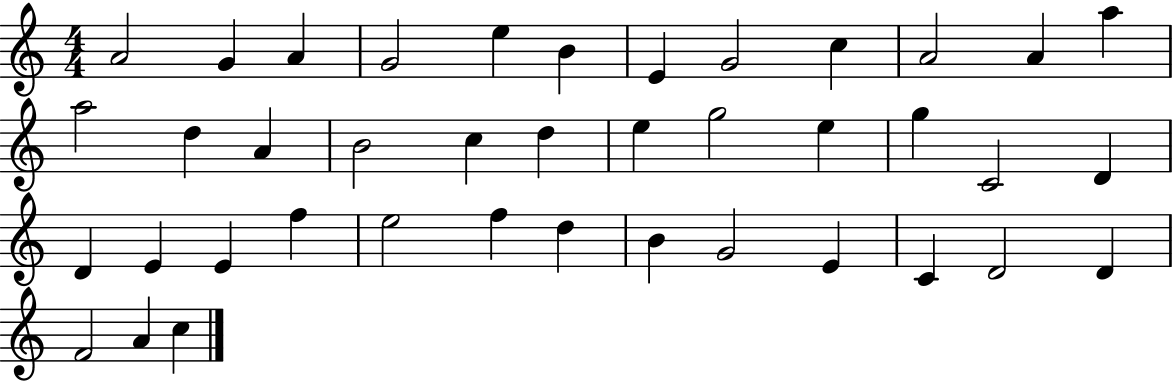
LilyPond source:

{
  \clef treble
  \numericTimeSignature
  \time 4/4
  \key c \major
  a'2 g'4 a'4 | g'2 e''4 b'4 | e'4 g'2 c''4 | a'2 a'4 a''4 | \break a''2 d''4 a'4 | b'2 c''4 d''4 | e''4 g''2 e''4 | g''4 c'2 d'4 | \break d'4 e'4 e'4 f''4 | e''2 f''4 d''4 | b'4 g'2 e'4 | c'4 d'2 d'4 | \break f'2 a'4 c''4 | \bar "|."
}